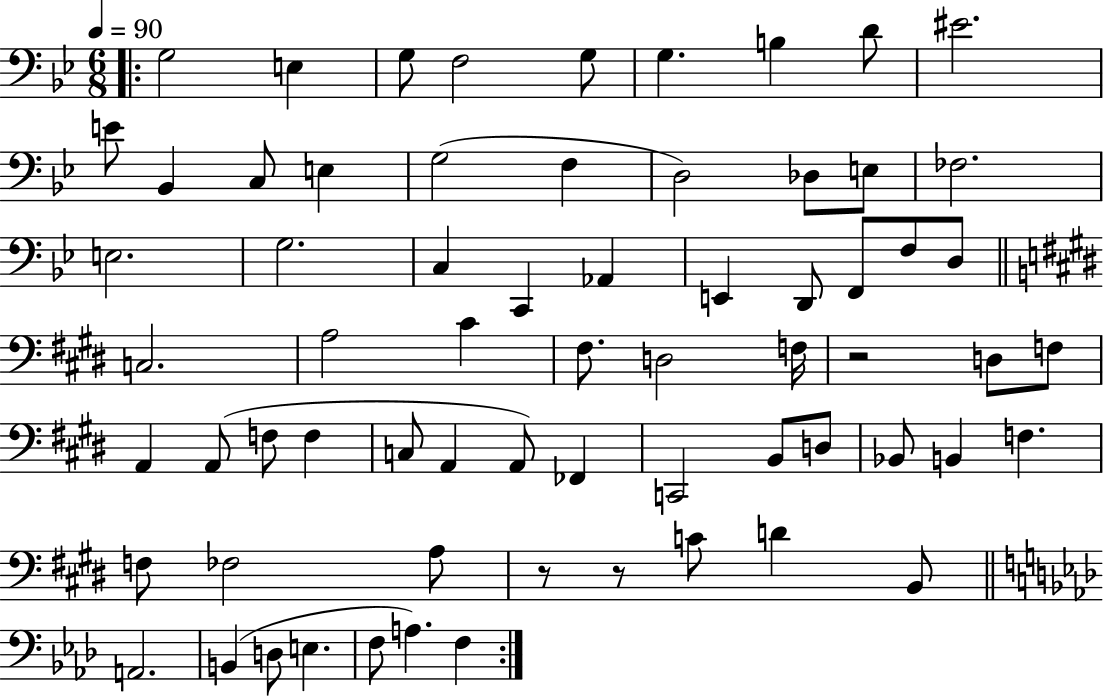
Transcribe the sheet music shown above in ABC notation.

X:1
T:
M:6/8
L:1/8
Q:1/4=90
K:Bb clef=bass
|: G,4 =E,2 | G, F,4 G, | G,3 =B,2 D | ^E6 |
=E B,,2 C, =E,2 | (G,4 F,2 | D,4) _D, =E, | _F,6 |
=E,6 | G,6 | C,2 C,,2 _A,,2 | =E,,2 D,, F,, F, D, ||
K:E clef=bass
=C,6 | A,4 C2 | F,3/2 =D,4 =F,/2 | z4 =D, =F, |
A,,2 (A,, =F, =F,2 | =C, A,,2 A,,) _F,,2 | =C,,4 B,, =D, | _B,, =B,,2 =F,3 |
=F, _F,4 A, | z z =C =D2 B,, ||
K:Ab clef=bass
=A,,6 | (=B,,2 =D, =E,3 | F, =A,3) F,2 :|